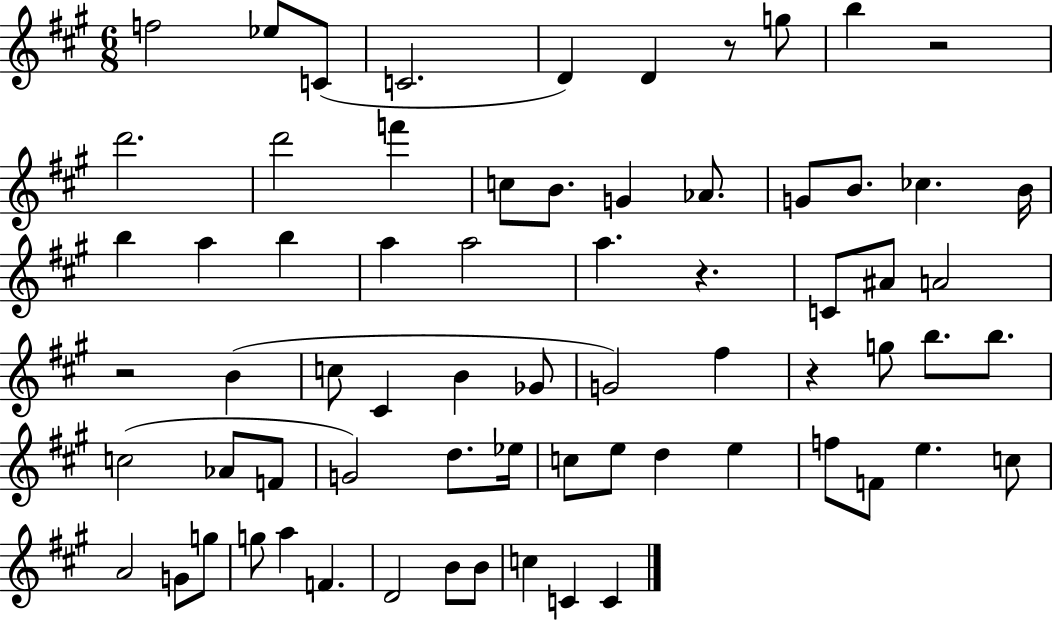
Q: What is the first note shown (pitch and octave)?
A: F5